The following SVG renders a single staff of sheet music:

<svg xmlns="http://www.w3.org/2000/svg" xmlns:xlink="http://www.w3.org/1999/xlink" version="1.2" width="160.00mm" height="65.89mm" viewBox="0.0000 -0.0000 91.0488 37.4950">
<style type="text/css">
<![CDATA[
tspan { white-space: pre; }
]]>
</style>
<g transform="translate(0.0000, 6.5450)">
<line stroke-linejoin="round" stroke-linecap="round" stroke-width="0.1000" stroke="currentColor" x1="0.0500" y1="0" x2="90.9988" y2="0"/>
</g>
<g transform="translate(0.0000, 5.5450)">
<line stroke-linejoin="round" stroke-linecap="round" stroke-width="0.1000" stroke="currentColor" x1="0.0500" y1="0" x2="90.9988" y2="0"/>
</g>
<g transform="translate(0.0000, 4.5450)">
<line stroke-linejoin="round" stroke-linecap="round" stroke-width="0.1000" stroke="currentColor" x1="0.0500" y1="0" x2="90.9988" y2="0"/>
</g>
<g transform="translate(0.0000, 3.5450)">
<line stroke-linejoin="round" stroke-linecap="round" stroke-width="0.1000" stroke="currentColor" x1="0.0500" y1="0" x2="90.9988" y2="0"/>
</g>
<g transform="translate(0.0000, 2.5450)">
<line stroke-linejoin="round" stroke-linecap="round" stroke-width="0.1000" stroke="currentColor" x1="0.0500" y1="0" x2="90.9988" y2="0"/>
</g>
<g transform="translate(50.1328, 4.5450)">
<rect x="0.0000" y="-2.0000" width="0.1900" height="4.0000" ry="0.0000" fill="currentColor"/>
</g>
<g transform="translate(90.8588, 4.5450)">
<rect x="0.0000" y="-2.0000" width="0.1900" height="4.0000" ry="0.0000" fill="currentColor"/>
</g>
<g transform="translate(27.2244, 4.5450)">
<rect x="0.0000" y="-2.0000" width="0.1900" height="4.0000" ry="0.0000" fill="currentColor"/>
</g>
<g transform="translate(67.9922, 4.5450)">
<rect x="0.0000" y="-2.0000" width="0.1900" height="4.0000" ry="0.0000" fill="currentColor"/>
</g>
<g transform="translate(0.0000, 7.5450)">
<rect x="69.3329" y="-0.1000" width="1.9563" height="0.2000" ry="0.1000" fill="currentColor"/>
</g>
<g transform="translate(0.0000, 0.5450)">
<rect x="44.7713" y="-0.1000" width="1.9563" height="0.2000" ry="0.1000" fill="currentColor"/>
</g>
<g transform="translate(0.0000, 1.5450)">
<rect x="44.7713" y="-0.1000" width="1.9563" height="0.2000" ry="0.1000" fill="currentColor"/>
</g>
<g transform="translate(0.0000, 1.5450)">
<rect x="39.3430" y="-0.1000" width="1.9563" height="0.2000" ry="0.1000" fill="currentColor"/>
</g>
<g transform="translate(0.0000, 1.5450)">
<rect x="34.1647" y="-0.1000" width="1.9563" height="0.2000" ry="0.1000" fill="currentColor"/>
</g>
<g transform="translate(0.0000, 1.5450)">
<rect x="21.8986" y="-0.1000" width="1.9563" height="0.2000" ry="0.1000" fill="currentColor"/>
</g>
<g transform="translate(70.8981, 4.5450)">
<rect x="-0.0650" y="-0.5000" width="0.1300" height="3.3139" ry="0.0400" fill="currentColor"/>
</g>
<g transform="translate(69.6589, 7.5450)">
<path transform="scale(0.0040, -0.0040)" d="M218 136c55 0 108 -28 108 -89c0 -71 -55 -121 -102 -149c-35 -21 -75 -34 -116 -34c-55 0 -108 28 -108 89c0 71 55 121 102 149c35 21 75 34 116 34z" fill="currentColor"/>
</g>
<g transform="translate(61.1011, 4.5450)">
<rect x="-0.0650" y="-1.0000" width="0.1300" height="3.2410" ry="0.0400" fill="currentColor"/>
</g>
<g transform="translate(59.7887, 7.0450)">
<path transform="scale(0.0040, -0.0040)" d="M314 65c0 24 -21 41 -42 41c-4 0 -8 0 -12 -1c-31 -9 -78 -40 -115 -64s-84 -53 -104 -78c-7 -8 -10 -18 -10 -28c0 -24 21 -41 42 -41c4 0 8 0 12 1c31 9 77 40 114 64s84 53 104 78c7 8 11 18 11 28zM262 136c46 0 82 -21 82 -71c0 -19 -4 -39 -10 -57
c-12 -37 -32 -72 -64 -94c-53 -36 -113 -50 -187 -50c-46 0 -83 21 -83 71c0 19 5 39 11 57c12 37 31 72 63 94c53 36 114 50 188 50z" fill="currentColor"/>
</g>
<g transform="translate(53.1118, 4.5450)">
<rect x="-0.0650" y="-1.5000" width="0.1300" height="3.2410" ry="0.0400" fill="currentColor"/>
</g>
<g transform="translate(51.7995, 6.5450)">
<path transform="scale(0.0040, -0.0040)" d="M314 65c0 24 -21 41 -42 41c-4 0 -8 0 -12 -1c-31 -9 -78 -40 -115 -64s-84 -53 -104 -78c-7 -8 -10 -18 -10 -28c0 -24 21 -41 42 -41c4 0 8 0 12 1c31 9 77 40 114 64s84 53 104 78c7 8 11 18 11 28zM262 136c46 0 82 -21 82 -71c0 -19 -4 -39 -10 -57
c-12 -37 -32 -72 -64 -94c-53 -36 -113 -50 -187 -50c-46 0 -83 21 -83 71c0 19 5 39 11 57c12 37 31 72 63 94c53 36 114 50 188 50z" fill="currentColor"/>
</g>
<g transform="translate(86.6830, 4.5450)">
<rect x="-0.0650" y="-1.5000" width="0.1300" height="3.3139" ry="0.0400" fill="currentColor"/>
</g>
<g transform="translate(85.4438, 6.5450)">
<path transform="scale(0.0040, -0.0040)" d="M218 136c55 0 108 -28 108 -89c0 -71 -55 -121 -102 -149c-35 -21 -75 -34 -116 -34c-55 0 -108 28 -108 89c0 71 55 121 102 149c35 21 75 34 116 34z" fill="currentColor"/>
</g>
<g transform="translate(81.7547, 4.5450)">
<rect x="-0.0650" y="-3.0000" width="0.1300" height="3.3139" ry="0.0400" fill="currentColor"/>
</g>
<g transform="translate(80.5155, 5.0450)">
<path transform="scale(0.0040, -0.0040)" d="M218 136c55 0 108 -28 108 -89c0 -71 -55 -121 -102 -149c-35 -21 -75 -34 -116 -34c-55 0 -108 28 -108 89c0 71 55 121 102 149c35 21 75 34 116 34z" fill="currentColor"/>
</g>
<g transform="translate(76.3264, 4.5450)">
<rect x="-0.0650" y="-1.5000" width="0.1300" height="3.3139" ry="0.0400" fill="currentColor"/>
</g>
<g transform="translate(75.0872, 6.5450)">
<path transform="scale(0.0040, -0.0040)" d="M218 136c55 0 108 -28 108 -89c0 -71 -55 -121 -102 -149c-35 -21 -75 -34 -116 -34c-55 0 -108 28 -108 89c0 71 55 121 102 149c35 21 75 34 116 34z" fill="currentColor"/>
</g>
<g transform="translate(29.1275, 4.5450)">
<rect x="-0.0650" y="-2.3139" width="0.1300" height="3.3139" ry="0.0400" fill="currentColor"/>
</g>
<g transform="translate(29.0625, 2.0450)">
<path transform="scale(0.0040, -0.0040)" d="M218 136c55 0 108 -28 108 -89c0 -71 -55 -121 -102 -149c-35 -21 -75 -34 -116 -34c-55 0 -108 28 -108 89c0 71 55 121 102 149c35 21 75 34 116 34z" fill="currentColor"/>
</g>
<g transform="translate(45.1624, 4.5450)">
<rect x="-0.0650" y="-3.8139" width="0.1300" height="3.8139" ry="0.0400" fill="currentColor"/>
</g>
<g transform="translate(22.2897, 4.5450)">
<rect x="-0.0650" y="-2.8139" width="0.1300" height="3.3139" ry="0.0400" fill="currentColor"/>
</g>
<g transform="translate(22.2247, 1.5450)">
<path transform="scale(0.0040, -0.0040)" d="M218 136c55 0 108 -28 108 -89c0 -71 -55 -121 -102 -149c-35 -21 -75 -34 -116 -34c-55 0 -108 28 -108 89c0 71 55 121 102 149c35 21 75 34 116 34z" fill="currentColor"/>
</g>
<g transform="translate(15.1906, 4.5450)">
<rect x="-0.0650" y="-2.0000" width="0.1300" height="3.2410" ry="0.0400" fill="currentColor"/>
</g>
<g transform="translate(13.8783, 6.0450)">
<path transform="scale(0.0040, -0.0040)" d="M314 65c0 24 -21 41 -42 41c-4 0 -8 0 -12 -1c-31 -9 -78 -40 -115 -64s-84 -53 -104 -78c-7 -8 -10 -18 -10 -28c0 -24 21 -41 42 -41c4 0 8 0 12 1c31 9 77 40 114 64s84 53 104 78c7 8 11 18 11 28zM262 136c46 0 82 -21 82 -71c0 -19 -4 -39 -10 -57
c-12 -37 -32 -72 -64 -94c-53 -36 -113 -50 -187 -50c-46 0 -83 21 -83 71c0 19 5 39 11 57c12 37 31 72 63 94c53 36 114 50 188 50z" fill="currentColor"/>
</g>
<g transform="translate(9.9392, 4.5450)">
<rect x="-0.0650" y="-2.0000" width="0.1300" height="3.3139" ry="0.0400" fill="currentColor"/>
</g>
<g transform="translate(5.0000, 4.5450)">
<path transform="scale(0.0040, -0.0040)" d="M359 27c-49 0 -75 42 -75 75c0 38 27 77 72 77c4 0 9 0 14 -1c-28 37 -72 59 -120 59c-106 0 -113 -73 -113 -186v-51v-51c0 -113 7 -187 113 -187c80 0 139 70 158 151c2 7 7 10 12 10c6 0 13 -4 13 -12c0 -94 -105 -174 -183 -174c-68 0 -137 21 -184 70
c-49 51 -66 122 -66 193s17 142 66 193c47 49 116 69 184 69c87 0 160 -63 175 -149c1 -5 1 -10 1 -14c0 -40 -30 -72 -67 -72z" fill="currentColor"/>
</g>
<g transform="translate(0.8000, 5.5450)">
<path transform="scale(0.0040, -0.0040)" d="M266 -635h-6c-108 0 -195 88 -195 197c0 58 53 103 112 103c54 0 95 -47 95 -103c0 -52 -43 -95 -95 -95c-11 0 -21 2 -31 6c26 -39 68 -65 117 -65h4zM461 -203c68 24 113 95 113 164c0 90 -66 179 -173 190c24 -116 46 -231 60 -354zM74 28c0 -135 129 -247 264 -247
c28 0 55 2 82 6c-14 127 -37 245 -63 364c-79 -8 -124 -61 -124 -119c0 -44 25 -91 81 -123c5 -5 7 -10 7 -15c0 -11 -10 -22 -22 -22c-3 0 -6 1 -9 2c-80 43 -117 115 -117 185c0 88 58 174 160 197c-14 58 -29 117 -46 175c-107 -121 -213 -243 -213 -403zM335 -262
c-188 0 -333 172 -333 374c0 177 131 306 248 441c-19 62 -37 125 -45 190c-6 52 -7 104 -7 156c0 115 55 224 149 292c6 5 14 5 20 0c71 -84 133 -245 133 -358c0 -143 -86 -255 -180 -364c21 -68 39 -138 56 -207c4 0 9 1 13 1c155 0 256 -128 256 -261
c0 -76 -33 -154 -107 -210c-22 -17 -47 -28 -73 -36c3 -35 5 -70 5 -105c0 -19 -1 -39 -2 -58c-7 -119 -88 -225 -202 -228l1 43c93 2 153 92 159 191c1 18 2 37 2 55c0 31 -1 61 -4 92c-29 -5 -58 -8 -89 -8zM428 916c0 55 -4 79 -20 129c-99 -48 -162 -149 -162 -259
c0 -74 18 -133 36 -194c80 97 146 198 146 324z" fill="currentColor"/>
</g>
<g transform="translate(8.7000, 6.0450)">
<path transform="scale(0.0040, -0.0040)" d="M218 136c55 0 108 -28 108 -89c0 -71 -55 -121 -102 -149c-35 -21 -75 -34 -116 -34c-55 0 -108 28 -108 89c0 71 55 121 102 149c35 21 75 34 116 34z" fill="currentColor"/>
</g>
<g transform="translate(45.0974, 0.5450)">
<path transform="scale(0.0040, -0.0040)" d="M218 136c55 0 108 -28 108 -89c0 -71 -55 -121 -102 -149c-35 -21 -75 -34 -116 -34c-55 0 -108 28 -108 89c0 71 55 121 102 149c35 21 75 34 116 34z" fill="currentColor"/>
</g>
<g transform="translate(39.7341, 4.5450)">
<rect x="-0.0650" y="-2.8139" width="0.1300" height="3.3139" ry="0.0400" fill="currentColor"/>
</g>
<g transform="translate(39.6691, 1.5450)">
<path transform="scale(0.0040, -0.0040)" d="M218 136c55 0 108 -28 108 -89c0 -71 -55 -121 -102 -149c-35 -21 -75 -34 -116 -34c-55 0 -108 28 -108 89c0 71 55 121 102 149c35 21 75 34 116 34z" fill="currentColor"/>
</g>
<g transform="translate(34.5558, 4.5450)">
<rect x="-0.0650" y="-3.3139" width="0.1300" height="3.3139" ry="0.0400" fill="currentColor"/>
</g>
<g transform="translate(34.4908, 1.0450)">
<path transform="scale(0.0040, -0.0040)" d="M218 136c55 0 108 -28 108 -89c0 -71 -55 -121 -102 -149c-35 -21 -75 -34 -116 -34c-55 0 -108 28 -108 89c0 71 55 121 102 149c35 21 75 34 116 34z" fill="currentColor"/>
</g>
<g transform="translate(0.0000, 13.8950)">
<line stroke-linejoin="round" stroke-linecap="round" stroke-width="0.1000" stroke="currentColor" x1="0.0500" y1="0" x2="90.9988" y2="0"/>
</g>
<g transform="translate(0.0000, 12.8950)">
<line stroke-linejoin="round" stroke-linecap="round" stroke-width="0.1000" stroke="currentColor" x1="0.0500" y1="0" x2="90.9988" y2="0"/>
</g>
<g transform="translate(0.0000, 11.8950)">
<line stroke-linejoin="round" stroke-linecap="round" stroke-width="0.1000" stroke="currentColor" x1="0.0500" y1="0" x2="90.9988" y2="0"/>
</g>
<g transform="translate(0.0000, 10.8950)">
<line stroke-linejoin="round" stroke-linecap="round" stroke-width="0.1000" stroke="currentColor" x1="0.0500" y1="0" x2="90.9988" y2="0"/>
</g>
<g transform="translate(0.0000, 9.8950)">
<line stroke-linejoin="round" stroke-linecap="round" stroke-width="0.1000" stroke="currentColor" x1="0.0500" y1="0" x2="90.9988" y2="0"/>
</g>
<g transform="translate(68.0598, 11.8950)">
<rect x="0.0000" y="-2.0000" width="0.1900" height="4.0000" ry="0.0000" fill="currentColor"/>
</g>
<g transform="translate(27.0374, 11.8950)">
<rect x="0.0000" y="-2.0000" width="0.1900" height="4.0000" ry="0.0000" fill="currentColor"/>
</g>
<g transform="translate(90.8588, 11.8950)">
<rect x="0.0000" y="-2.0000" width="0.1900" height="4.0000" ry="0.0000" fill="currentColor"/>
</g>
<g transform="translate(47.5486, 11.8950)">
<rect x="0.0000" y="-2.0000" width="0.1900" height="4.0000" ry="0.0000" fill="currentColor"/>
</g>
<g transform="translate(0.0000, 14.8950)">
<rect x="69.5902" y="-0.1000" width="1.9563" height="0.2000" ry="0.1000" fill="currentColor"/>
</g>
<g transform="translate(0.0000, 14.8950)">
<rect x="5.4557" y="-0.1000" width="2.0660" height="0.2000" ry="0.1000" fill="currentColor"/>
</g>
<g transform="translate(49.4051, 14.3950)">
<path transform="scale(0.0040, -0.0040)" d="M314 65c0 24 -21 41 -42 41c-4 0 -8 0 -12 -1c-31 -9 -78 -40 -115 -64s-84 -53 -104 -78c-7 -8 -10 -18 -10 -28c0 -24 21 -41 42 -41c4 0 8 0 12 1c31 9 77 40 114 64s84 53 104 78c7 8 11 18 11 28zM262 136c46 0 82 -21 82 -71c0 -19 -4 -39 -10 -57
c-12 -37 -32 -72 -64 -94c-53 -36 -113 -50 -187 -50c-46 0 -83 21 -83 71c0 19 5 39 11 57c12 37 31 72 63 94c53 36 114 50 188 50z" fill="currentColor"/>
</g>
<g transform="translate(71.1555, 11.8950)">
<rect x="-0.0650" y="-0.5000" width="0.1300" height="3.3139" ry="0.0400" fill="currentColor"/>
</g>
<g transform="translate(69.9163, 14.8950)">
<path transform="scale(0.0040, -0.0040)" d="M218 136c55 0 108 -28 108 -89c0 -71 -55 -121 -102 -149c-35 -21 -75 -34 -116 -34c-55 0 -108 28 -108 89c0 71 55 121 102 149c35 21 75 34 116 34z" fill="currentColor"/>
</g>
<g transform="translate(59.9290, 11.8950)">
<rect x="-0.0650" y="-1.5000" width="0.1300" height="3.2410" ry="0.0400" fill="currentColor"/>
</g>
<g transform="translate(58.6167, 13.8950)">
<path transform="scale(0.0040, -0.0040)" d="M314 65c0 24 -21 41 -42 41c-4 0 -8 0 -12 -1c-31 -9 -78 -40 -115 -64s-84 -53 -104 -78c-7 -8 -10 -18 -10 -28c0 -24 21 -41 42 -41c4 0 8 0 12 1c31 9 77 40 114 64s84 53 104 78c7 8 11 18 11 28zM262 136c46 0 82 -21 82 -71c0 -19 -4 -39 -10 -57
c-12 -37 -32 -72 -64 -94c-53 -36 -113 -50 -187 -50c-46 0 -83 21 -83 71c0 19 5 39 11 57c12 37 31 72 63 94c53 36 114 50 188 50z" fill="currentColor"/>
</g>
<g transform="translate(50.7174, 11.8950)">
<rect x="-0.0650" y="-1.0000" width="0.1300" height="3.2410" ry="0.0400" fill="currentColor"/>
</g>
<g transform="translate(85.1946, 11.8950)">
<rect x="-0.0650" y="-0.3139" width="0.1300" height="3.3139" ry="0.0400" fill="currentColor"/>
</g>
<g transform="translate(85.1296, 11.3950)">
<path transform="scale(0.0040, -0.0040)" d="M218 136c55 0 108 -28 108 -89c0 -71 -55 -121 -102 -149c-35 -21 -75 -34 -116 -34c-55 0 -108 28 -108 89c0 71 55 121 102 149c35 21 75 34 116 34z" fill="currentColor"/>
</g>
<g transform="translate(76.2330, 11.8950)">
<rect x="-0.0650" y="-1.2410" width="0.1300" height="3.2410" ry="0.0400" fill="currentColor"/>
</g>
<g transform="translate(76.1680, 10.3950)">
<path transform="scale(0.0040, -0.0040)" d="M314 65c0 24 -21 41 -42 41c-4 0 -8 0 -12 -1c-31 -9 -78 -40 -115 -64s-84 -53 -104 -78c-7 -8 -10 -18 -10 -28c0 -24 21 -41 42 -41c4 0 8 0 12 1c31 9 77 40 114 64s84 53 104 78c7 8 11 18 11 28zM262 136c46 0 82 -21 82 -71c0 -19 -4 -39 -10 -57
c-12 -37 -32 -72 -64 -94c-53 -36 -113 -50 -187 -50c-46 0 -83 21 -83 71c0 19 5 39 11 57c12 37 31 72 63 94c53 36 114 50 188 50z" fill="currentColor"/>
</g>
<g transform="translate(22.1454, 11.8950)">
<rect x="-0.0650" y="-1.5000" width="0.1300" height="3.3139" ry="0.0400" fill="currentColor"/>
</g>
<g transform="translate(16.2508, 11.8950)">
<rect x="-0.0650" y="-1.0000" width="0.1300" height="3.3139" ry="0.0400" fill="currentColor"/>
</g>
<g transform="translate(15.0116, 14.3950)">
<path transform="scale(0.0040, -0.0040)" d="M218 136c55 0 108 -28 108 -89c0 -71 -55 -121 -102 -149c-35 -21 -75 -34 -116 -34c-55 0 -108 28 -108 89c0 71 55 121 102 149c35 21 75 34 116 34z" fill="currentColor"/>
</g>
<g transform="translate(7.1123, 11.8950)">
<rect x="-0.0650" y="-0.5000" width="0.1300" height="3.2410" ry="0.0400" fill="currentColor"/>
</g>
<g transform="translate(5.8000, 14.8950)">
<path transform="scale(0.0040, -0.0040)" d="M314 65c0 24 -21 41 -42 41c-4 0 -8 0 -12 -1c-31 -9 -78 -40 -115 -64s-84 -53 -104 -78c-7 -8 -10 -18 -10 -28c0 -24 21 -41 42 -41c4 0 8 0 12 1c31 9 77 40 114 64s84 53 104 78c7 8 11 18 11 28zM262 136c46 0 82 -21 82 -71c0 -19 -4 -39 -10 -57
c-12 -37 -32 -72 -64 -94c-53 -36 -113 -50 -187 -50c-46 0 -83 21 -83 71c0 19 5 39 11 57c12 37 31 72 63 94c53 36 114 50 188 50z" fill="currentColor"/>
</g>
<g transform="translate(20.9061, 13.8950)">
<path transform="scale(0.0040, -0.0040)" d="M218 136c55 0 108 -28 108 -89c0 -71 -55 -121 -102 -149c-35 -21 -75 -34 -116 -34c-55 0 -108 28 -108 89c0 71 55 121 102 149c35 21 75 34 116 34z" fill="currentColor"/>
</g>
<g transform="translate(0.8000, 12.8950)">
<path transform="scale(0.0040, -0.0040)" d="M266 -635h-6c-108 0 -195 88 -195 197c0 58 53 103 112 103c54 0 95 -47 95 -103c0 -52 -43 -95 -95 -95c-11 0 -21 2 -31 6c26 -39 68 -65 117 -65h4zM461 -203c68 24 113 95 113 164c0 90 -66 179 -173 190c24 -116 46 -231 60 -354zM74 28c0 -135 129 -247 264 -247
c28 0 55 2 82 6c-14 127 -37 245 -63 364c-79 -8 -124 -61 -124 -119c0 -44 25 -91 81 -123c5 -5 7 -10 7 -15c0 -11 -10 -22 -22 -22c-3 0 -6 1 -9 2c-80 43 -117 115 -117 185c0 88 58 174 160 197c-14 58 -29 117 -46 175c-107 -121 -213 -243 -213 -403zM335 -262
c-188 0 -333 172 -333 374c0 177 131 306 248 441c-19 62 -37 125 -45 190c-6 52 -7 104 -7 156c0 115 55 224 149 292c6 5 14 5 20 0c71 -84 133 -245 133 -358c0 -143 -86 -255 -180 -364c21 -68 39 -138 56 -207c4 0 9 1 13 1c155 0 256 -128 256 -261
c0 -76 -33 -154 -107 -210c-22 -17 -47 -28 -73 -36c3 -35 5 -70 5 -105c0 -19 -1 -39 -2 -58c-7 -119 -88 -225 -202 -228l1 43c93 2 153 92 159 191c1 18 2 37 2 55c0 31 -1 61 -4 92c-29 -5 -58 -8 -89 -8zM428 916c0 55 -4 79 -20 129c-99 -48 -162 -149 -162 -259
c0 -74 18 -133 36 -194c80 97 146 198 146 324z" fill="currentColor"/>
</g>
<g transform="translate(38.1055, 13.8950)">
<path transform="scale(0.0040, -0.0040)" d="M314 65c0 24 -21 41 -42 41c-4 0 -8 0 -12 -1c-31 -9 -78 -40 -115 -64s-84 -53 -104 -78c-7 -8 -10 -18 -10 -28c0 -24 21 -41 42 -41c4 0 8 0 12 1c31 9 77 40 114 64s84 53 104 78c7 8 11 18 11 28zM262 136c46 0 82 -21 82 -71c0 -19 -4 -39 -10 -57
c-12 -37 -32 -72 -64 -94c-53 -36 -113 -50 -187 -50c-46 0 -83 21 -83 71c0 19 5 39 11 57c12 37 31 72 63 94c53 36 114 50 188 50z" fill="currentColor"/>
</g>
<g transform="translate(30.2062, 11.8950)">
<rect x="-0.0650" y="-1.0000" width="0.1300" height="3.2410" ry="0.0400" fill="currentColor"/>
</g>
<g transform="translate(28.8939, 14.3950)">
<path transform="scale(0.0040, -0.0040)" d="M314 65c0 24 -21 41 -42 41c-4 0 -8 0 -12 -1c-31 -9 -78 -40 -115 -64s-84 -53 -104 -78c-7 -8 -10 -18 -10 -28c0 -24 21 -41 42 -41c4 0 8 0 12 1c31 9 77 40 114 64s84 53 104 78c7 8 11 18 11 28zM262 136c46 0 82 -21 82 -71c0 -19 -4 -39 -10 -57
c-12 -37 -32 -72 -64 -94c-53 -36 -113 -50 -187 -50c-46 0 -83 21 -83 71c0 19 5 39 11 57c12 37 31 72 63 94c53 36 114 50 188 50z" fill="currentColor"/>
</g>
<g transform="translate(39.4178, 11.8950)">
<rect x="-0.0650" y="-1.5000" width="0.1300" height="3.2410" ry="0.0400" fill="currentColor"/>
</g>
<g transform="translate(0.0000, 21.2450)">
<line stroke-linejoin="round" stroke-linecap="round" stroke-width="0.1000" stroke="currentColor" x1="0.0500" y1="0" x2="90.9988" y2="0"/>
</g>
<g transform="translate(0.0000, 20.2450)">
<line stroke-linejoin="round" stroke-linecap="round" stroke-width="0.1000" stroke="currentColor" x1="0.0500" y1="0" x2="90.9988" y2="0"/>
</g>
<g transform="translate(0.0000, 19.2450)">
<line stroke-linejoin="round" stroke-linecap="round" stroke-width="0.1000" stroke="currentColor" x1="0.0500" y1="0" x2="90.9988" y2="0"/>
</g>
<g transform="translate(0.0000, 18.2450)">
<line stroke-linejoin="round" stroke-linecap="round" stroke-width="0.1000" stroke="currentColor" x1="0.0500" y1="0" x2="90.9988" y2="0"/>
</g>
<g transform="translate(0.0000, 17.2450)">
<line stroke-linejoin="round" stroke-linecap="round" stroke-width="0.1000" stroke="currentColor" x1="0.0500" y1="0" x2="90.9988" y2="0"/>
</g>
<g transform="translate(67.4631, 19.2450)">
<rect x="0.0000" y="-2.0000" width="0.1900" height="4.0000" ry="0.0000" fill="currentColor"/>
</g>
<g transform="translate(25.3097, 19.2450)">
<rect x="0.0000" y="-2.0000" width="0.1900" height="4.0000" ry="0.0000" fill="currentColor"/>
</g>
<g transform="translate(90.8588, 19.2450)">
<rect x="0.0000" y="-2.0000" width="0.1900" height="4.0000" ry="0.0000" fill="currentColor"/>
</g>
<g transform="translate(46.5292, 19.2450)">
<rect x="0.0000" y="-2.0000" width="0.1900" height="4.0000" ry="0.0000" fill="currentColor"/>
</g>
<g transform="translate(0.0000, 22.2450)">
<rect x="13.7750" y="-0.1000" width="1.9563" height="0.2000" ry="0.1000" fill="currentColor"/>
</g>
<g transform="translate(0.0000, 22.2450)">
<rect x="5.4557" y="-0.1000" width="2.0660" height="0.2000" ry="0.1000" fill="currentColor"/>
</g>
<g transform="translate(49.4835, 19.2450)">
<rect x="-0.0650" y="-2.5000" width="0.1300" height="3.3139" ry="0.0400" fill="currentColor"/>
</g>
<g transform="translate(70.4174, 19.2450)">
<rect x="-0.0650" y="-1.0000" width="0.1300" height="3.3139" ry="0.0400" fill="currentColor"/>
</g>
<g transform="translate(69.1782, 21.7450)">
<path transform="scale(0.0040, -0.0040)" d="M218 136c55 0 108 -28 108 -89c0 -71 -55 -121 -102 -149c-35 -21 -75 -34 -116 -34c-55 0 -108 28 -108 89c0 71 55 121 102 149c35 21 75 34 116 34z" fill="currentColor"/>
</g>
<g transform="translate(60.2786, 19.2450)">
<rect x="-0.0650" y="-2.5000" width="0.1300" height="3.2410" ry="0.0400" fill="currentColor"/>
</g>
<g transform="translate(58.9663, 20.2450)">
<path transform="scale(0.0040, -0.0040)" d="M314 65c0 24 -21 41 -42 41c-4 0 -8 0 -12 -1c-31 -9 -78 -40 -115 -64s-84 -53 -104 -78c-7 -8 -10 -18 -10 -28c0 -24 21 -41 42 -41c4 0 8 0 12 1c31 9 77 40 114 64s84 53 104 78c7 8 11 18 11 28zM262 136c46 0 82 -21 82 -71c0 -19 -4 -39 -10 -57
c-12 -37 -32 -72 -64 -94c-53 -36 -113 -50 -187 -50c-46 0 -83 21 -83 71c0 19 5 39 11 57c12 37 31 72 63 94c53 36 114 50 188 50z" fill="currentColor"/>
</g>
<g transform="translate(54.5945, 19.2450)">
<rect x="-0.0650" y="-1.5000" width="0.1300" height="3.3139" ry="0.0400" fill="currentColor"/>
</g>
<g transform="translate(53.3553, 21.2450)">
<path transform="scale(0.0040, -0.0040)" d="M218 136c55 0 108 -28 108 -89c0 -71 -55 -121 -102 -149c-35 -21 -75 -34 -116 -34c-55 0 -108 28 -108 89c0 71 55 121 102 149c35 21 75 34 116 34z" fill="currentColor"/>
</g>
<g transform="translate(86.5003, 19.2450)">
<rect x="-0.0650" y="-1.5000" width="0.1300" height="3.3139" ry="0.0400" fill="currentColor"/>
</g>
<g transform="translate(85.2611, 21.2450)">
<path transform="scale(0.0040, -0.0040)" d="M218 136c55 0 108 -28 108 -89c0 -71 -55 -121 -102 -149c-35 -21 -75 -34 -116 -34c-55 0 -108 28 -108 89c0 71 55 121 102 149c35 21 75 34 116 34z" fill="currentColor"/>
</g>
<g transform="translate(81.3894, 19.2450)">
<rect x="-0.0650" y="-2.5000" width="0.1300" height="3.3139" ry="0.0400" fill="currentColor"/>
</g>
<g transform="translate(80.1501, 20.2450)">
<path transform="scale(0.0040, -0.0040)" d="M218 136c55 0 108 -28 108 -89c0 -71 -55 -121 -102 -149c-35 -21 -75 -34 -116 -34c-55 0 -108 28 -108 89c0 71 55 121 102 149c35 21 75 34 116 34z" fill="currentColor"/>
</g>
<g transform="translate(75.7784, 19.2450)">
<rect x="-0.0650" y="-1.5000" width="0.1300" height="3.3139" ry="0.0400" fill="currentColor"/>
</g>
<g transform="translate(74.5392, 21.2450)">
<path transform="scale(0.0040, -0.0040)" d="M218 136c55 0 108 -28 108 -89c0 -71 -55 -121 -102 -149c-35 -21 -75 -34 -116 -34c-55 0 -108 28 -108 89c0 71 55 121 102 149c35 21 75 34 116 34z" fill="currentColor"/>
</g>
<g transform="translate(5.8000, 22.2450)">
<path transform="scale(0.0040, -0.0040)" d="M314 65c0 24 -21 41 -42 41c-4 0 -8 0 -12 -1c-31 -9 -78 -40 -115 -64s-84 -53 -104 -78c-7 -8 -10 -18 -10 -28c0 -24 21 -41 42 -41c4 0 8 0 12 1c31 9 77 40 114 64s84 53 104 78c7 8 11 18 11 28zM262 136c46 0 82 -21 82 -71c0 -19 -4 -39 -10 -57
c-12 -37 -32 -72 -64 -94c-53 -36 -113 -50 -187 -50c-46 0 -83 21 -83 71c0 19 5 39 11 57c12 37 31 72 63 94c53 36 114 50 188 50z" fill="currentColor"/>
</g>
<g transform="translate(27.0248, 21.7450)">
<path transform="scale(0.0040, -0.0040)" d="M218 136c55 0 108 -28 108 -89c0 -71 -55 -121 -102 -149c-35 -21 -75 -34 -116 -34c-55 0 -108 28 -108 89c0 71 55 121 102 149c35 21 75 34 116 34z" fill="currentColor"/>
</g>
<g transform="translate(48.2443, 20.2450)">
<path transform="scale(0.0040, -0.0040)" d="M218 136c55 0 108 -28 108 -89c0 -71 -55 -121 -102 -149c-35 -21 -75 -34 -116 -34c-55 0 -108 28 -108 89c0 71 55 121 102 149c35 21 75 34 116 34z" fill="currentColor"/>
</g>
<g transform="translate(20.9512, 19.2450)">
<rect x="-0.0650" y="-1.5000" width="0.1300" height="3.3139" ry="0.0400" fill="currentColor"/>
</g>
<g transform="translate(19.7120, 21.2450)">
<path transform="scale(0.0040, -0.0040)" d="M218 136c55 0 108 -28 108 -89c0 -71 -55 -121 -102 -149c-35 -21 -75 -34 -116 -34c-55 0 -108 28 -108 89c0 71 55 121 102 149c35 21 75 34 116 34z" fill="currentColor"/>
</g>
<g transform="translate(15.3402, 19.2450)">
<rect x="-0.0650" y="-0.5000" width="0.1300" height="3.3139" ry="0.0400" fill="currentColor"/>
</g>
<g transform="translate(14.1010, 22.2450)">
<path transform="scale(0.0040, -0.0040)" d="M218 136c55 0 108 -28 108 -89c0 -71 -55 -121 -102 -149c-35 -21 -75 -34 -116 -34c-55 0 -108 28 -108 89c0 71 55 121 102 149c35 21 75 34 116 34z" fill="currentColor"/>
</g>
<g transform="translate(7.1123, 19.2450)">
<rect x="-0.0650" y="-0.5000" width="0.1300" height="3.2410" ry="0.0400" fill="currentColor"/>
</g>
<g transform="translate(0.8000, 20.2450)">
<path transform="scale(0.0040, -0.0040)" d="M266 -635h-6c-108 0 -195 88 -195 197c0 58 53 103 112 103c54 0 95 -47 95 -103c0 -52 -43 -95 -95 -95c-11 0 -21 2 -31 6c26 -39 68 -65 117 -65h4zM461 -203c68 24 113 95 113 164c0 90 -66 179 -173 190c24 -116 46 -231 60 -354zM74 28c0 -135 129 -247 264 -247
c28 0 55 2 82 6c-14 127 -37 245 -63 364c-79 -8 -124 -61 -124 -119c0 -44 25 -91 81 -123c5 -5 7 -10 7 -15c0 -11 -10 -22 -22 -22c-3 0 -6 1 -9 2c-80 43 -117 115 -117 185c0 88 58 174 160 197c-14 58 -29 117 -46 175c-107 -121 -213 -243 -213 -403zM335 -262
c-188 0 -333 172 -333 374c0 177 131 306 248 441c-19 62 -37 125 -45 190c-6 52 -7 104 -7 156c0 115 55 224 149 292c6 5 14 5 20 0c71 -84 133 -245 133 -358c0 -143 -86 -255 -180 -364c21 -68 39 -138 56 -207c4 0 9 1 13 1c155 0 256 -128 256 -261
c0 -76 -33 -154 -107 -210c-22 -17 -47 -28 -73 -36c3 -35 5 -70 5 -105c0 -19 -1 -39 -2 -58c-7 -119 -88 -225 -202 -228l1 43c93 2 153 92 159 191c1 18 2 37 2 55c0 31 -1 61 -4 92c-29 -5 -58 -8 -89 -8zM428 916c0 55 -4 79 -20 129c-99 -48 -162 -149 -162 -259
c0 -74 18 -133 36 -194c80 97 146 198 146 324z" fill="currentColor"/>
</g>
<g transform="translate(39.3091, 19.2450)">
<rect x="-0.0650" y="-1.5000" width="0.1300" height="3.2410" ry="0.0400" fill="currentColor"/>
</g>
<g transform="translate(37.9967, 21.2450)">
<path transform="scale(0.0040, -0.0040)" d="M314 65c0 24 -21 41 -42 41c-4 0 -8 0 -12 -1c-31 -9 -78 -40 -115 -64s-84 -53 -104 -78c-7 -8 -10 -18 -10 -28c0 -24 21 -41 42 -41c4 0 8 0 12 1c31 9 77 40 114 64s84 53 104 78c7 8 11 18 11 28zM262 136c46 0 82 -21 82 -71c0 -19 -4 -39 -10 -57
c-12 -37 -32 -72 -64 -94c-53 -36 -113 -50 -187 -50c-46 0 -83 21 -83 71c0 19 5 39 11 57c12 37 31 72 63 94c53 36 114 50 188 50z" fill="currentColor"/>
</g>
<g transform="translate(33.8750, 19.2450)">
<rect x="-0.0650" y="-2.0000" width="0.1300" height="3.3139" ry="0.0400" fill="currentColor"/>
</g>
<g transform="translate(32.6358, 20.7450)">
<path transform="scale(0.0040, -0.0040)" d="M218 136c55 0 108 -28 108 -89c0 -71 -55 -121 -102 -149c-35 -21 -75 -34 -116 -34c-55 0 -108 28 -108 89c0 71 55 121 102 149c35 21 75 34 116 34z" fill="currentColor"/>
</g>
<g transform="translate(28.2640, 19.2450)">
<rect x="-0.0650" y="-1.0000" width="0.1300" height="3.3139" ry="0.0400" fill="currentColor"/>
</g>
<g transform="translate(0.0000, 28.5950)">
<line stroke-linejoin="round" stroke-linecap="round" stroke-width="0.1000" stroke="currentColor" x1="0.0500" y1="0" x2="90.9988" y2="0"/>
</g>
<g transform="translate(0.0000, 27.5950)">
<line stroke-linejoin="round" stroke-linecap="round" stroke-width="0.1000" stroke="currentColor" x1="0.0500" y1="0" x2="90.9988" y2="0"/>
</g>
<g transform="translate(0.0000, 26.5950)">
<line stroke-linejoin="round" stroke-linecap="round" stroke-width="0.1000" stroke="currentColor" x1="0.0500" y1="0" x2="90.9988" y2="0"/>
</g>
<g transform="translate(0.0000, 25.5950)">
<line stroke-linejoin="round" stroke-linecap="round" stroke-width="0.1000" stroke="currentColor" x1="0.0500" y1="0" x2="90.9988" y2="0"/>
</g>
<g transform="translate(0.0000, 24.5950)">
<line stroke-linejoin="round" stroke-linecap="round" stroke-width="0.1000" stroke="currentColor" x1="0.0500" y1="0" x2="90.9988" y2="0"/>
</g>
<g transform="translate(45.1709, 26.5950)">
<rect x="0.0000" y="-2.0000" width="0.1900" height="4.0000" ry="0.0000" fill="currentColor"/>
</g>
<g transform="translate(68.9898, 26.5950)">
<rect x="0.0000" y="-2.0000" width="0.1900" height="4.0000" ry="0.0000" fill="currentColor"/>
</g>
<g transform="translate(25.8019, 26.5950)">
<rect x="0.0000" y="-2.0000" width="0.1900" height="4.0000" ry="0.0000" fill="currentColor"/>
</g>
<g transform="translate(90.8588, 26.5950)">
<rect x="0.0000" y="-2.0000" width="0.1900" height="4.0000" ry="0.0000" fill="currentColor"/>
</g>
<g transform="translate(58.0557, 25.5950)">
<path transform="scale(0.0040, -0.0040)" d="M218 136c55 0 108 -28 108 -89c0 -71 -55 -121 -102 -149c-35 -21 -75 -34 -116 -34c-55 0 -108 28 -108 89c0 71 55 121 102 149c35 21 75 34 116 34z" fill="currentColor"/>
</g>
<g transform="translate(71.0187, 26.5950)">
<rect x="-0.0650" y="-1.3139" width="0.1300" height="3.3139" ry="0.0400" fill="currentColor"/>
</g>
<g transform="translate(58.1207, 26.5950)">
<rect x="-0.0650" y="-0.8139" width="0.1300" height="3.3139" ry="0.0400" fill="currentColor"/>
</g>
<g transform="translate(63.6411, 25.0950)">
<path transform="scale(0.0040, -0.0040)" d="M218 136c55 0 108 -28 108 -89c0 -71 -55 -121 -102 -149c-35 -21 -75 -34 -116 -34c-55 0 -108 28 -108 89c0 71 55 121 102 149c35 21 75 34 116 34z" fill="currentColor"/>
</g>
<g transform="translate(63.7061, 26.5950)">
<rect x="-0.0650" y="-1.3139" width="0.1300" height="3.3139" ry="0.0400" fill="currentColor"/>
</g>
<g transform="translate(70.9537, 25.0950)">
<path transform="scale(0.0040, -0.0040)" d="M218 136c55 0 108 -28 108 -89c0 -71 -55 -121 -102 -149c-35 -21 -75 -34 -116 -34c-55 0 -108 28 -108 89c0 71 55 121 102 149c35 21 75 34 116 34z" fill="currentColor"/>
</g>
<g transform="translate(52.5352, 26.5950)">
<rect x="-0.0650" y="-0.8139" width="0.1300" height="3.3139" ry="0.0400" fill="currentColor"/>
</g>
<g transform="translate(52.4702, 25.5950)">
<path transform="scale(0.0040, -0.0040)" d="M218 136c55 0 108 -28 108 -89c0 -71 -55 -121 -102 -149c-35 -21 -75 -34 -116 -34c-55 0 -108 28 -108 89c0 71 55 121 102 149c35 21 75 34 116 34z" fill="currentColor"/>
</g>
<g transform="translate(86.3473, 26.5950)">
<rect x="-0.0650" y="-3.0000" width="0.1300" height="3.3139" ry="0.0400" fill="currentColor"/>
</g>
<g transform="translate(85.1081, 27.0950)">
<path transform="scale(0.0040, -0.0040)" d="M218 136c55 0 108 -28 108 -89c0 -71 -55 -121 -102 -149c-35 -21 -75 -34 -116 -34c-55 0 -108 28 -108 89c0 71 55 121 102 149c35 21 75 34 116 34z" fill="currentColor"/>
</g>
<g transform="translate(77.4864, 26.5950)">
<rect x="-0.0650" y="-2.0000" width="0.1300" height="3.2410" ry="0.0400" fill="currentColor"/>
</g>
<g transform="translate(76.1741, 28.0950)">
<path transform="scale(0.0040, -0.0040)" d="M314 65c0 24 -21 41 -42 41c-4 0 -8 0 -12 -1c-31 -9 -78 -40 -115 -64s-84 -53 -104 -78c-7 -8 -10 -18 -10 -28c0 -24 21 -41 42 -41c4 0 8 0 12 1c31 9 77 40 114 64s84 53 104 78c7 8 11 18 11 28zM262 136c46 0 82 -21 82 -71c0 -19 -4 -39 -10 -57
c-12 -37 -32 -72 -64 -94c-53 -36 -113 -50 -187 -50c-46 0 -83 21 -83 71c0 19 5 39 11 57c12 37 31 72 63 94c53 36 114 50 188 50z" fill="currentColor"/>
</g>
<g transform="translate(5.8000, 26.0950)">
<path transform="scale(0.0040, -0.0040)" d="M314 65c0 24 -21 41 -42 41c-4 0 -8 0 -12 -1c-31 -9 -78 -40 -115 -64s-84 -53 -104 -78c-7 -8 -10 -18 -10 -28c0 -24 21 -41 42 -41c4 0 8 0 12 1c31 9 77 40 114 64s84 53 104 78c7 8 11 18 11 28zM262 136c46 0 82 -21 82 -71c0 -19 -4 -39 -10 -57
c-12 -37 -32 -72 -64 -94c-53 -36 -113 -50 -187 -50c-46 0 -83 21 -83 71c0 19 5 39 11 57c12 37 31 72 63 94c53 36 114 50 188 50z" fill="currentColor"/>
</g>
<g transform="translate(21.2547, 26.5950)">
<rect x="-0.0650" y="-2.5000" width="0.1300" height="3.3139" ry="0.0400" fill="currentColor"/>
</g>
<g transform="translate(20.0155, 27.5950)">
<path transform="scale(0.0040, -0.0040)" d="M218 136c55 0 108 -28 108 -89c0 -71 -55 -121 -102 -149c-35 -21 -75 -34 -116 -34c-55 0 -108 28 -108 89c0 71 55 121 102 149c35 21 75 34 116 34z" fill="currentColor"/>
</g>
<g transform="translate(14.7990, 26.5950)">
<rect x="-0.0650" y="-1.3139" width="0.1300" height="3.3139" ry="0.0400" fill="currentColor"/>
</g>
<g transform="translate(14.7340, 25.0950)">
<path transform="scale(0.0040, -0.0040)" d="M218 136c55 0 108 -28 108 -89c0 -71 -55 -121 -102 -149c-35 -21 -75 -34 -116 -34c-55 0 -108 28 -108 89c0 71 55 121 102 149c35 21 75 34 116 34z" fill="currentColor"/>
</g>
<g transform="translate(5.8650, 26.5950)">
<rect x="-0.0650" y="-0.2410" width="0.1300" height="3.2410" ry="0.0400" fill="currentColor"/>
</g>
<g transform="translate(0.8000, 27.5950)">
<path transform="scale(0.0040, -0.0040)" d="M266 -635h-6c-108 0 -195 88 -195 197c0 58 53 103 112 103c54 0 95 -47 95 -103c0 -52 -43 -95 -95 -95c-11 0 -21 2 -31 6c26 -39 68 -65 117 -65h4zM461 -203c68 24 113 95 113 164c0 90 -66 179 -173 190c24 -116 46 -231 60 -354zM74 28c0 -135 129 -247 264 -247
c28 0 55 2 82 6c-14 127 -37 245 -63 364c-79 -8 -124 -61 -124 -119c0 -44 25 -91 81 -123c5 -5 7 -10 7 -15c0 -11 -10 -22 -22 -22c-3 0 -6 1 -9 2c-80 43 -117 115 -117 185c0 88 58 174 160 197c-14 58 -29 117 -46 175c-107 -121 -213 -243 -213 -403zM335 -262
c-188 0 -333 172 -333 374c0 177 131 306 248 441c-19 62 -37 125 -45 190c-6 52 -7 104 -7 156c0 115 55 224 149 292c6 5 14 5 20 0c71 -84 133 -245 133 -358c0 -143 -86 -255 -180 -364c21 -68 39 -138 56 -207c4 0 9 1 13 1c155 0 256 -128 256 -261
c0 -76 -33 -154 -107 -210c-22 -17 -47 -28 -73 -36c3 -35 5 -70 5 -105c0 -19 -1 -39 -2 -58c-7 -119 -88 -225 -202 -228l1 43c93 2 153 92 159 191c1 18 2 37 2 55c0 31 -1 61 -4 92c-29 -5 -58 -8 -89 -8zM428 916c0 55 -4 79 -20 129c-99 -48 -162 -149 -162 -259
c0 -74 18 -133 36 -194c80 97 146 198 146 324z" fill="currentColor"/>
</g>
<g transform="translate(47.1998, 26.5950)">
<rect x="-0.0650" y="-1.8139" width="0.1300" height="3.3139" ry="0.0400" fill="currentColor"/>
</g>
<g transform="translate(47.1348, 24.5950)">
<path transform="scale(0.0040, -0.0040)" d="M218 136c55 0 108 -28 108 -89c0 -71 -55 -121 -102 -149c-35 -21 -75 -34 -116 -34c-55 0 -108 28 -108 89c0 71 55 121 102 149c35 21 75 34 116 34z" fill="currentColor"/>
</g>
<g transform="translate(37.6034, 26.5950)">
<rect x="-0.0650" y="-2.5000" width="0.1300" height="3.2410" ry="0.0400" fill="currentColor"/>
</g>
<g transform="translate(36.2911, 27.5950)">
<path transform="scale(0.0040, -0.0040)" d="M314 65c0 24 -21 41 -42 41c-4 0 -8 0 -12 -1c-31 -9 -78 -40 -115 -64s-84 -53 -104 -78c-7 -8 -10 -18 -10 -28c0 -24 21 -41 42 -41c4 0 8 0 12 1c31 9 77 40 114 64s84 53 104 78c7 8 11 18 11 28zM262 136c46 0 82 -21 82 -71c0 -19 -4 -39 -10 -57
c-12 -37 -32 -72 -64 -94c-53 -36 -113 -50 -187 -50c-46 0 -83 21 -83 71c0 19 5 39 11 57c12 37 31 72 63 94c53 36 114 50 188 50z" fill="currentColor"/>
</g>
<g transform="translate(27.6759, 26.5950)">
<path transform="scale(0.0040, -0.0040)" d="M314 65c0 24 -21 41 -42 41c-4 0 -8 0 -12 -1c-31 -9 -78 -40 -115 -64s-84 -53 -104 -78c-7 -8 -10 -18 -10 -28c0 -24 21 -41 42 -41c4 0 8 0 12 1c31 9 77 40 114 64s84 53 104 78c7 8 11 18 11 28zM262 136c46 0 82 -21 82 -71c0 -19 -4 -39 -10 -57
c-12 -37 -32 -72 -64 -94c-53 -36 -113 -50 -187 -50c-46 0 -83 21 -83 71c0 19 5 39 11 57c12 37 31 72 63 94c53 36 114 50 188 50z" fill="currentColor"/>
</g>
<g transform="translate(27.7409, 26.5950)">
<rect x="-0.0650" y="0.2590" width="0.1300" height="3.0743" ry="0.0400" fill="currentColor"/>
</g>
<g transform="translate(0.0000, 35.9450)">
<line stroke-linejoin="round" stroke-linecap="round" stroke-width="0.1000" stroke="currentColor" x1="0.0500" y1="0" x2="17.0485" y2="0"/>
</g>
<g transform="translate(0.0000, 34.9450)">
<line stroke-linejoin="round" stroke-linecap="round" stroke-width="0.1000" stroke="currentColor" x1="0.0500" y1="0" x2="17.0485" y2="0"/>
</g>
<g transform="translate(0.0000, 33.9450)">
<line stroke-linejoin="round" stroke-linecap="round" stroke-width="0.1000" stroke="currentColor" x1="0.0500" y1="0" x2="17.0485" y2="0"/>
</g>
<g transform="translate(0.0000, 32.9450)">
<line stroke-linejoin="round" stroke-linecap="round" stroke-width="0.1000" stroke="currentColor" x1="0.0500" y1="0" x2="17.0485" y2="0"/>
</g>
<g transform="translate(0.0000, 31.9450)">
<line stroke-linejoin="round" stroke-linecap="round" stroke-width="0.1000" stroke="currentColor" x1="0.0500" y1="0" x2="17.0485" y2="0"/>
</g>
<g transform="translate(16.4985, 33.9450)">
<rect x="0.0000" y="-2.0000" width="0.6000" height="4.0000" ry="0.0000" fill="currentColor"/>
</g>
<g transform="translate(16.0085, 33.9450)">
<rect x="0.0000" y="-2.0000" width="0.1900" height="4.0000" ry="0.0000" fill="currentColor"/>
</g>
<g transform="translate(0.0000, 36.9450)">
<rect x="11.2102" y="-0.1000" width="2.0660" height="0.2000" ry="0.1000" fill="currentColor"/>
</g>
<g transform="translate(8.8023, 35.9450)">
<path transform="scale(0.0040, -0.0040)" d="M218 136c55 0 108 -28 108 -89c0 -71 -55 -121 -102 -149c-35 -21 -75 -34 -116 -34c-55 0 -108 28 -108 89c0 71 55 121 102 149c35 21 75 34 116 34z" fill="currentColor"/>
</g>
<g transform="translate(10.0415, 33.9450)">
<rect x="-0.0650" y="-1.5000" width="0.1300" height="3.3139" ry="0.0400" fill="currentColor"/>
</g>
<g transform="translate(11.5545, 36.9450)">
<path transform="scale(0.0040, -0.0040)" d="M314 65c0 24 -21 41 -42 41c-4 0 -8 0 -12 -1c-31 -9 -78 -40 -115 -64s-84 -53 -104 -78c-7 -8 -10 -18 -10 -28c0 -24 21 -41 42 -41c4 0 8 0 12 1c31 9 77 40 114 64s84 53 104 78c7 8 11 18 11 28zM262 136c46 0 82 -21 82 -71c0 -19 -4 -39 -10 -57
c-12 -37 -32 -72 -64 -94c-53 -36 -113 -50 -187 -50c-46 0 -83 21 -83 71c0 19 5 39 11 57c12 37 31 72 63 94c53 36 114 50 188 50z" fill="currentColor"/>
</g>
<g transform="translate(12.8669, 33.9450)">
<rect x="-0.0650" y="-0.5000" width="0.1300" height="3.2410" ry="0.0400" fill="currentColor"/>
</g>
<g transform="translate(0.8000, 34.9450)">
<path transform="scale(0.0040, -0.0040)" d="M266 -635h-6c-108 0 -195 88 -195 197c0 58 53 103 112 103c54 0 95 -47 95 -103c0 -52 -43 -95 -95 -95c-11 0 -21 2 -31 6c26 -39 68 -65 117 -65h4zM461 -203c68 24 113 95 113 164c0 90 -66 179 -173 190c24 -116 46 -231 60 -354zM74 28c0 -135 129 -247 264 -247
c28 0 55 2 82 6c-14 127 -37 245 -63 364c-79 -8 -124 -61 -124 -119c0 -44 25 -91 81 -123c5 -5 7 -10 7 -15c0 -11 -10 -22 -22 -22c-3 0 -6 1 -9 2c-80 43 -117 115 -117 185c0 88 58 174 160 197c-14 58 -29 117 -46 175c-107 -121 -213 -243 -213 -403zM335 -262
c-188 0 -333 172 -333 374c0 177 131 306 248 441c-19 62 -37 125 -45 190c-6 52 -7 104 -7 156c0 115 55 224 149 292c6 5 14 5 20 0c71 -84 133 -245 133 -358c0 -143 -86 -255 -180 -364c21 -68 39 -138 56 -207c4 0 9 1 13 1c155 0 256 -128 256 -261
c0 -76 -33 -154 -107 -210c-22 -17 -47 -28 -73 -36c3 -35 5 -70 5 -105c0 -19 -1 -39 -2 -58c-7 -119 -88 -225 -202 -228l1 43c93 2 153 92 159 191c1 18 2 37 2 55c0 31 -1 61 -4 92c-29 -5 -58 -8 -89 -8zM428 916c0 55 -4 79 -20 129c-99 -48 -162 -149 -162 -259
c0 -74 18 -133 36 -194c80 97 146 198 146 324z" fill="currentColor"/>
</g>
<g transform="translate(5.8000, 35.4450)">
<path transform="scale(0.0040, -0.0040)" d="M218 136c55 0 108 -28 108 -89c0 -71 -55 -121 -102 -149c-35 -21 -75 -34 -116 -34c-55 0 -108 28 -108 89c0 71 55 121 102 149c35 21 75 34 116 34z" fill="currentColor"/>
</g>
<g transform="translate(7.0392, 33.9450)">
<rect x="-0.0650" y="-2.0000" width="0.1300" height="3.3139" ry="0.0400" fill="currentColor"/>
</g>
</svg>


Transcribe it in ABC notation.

X:1
T:
M:C
L:1/8
K:C
F2 F4 a2 | g2 b2 a2 c'2 | E4 D4 | C2 E2 A2 E2 |
C4 D2 E2 | D4 E4 | D4 E4 | C2 e4 c2 |
C4 C2 E2 | D2 F2 E4 | G2 E2 G4 | D2 E2 G2 E2 |
c4 e2 G2 | B4 G4 | f2 d2 d2 e2 | e2 F4 A2 |
F2 E2 C4 |]